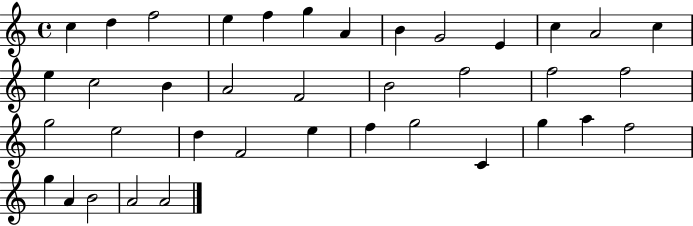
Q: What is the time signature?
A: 4/4